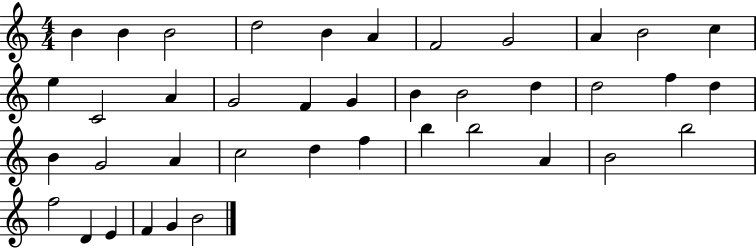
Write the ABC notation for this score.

X:1
T:
M:4/4
L:1/8
K:C
B2 B2 B4 | d4 B2 A2 | F4 G4 | A2 B4 c2 |
e2 C4 A2 | G4 F2 G2 | B2 B4 d2 | d4 f2 d2 |
B2 G4 A2 | c4 d2 f2 | b2 b4 A2 | B4 b4 |
f4 D2 E2 | F2 G2 B4 |]